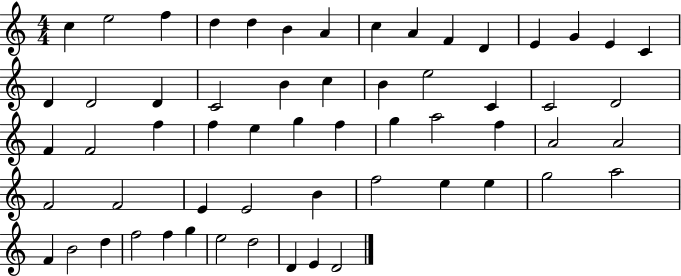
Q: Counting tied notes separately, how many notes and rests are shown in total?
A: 59